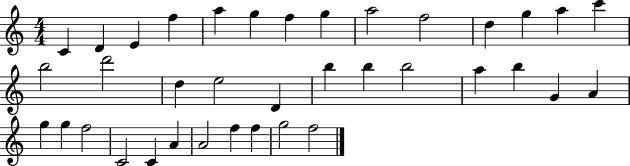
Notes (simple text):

C4/q D4/q E4/q F5/q A5/q G5/q F5/q G5/q A5/h F5/h D5/q G5/q A5/q C6/q B5/h D6/h D5/q E5/h D4/q B5/q B5/q B5/h A5/q B5/q G4/q A4/q G5/q G5/q F5/h C4/h C4/q A4/q A4/h F5/q F5/q G5/h F5/h